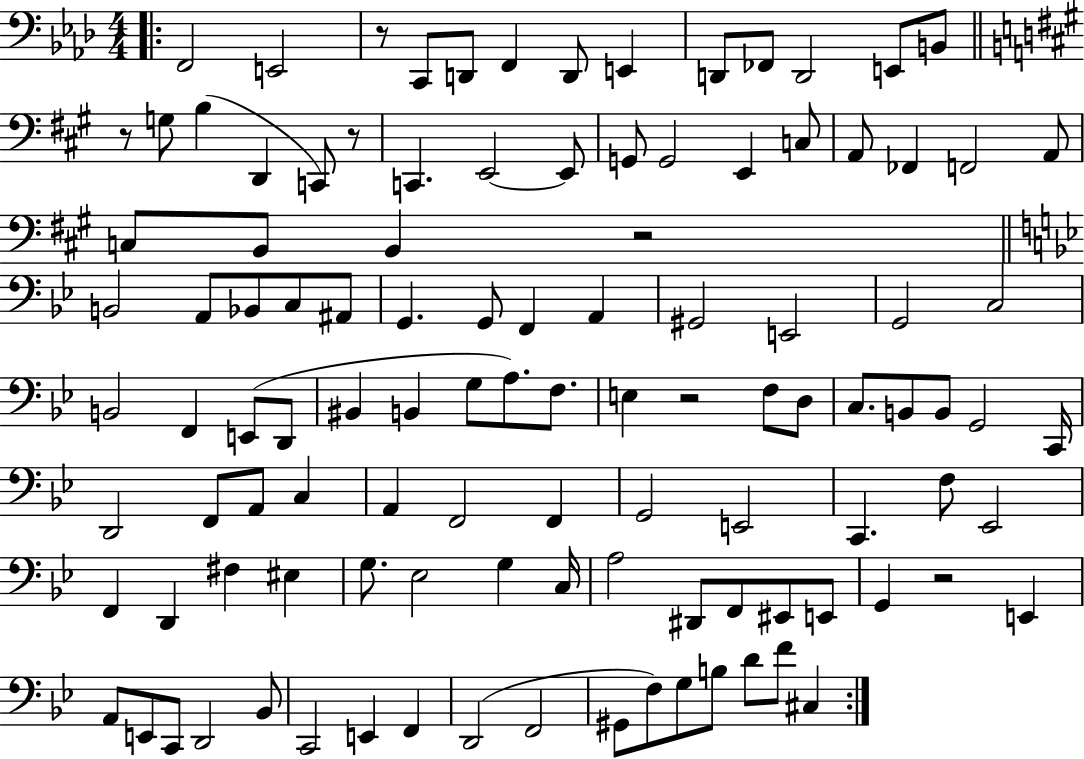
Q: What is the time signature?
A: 4/4